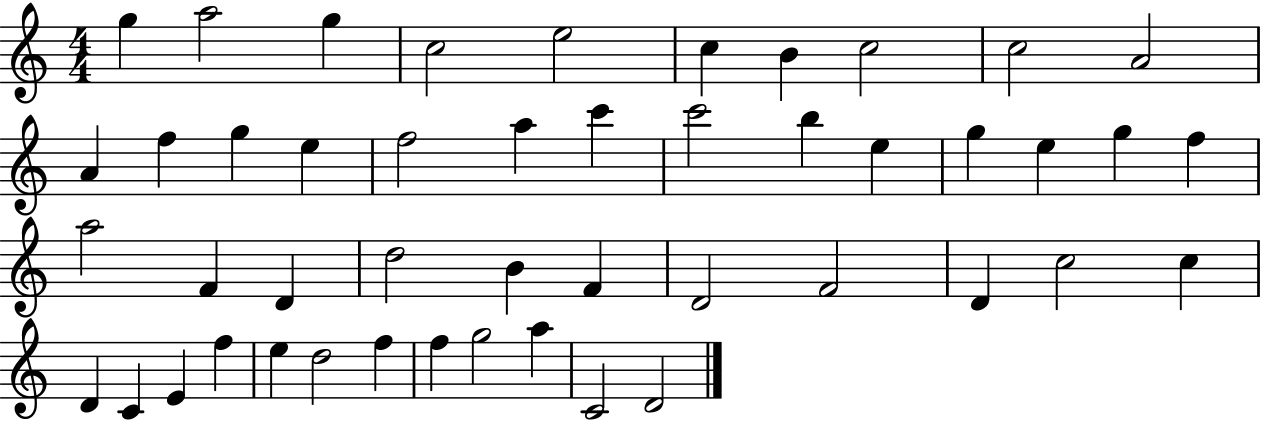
G5/q A5/h G5/q C5/h E5/h C5/q B4/q C5/h C5/h A4/h A4/q F5/q G5/q E5/q F5/h A5/q C6/q C6/h B5/q E5/q G5/q E5/q G5/q F5/q A5/h F4/q D4/q D5/h B4/q F4/q D4/h F4/h D4/q C5/h C5/q D4/q C4/q E4/q F5/q E5/q D5/h F5/q F5/q G5/h A5/q C4/h D4/h